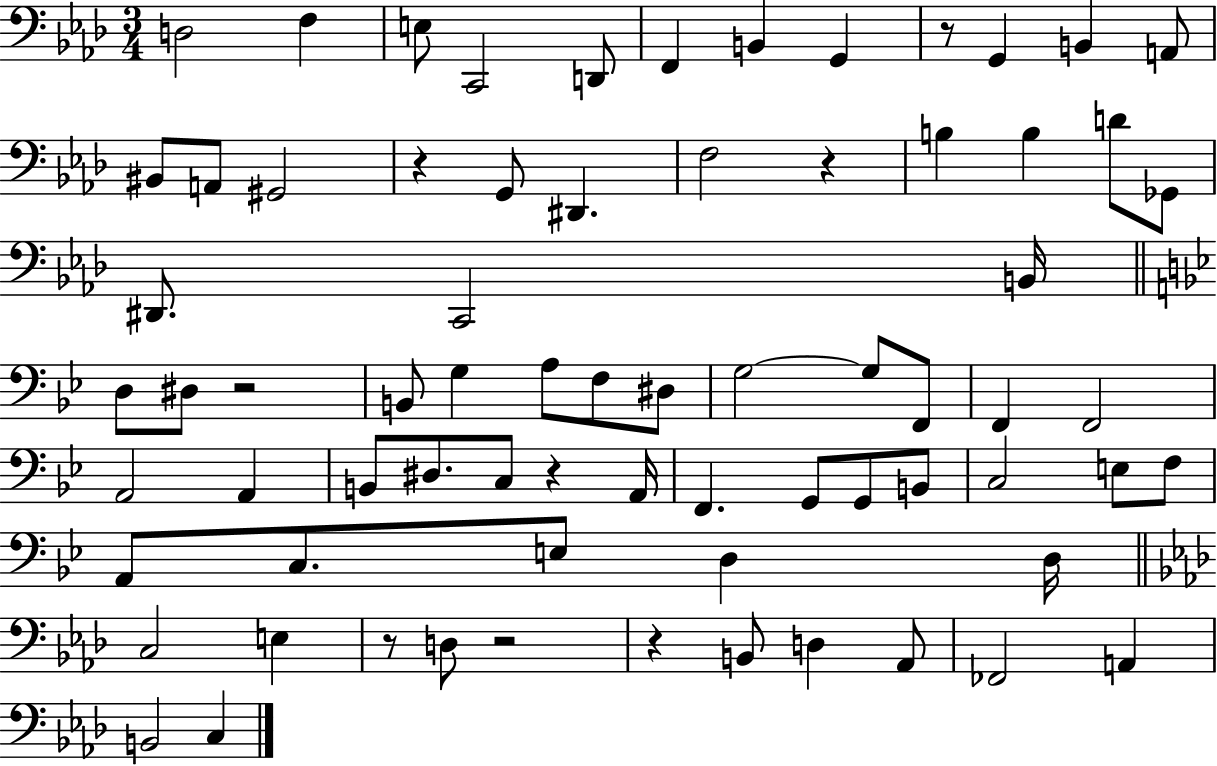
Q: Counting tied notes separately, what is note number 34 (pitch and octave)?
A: F2